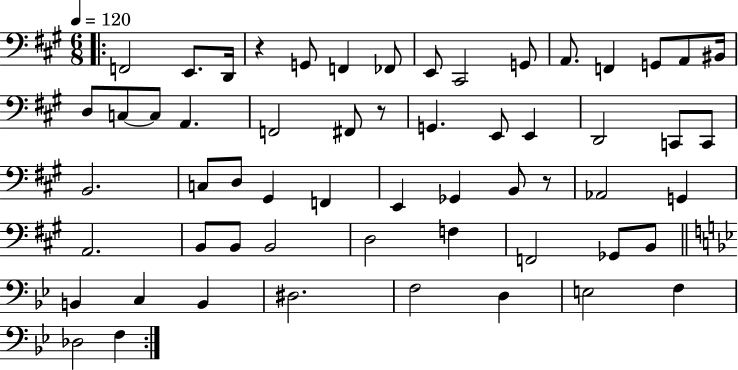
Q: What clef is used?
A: bass